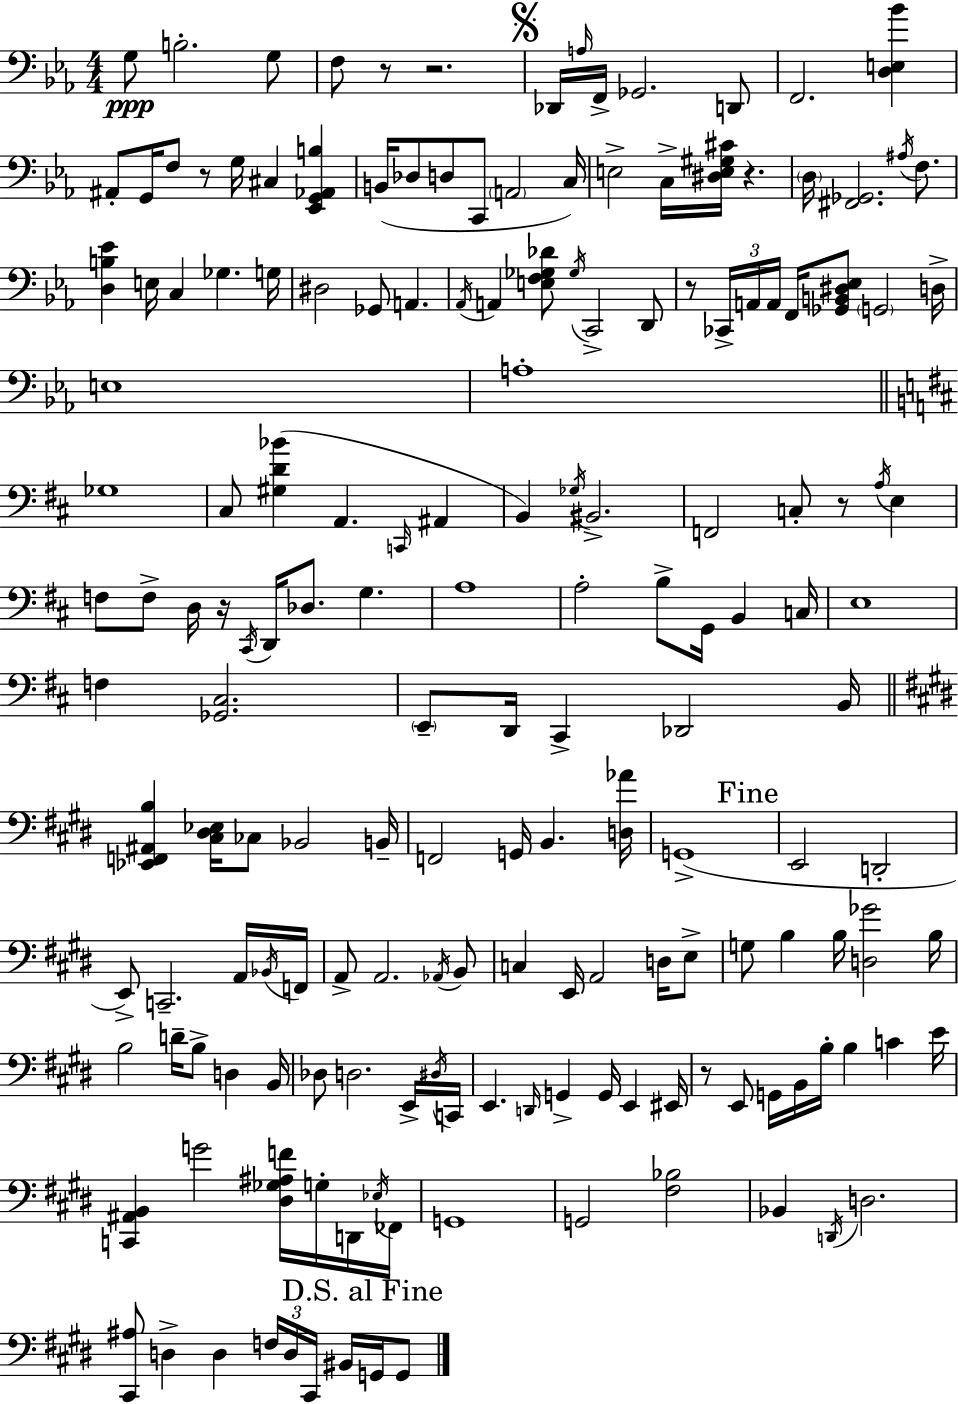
X:1
T:
M:4/4
L:1/8
K:Cm clef=bass
!ppp!G, .=B,6 G, | F, z z6 !segno!| _D,,/2 {=A,/2} !accent!F,,/2 _G,,6 =D,, | F,,6 [D,=E,B]2 |
.^A,, G,,/2 F, z G,/2 ^C,2 [E,,G,,_A,,=B,]2 | (=B,,/2 _D, =D, C,, =A,,4 C,/2) | !accent!=E,4 !accent!C,/2 [^D,=E,^G,^C]/2 z3 | D,/2 [^F,,_G,,]6 {/^A,/2} =F,3/2 |
[D,=B,E]2 =E,/2 C,2 _G,3 =G,/2 | ^D,4 _G,, =A,,3 | {/A,,/2} =A,,2 [=E,F,_G,_D] {/_G,/2} !accent!C,,4 =D,, | z (3!accent!_C,,/2 =A,,/2 =A,,/2 F,,/2 [_G,,=B,,^D,E,] =G,,4 !accent!=D,/2 |
=E,8 | .=A,8 ||
K:Bm clef=bass
_G,8 | C, ([^G,D_B]2 A,,3 {=C,,/2} ^A,,2 | B,,2) {/_G,/2} !accent!^B,,6 | =F,,4 .=C, z {/A,/2} E,2 |
=F, !accent!=F, D,/2 z/2 {/C,,/2} D,,/2 _D,3/2 G,3 | A,8 | .A,4 !accent!B, G,,/2 B,,2 =C,/2 | E,8 |
=F,2 [_G,,C,]6 | !tenuto!E,, D,,/2 !accent!C,,2 _D,,4 B,,/2 ||
K:E clef=bass
[_E,,=F,,^A,,B,]2 [C,D,_E,]/2 _C, _B,,4 !tenuto!=B,,/2 | =F,,4 =G,,/2 B,,3 [=D,_A]/2 | (!accent!=G,,8 "^Fine"| E,,4 .=D,,4 |
!accent!E,,) !tenuto!=C,,6 A,,/2 {/_B,,/2} =F,,/2 | !accent!A,, A,,6 {/_A,,/2} B,, | =C,2 E,,/2 A,,4 =D,/2 !accent!E, | =G, B,2 B,/2 [=D,_G]4 B,/2 |
B,4 !tenuto!=D/2 !accent!B, =D,2 B,,/2 | _D, =D,6 !accent!E,,/2 {/^D,/2} =C,,/2 | E,,3 {=D,,/2} !accent!=G,,2 =G,,/2 E,,2 ^E,,/2 | z E,, =G,,/2 B,,/2 .B,/2 B,2 =C2 E/2 |
[=C,,^A,,B,,]2 =G4 [D,_G,^A,=F]/2 .=G,/2 =D,,/2 {/_E,/2} _F,,/2 | =G,,8 | =G,,4 [F,_B,]4 | _B,,2 {/=D,,/2} =D,6 |
[C,,^A,] !accent!=D,2 =D,2 (3=F,/2 =D,/2 C,,/2 ^B,,/2 =G,,/2 =G,, "^D.S. al Fine"|]